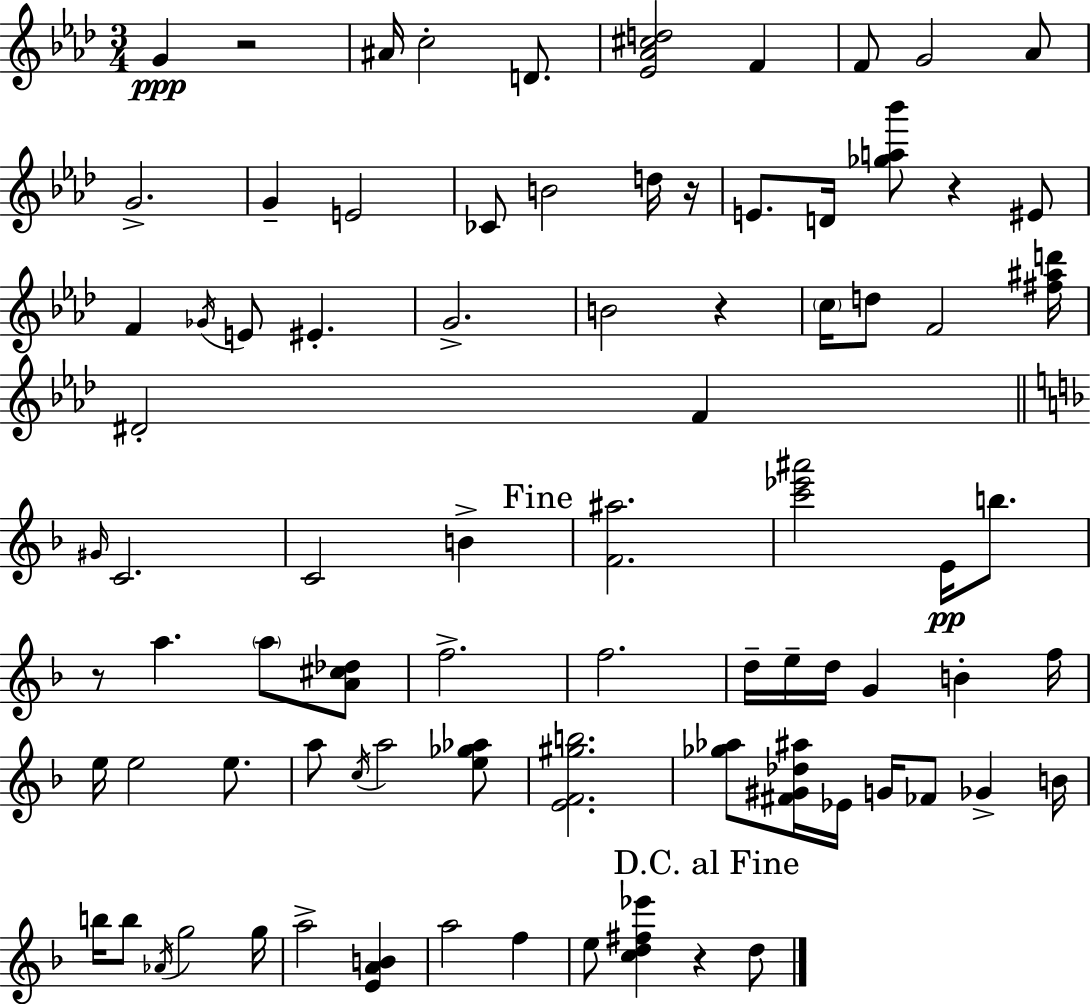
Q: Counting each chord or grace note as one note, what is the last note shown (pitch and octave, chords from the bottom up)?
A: D5